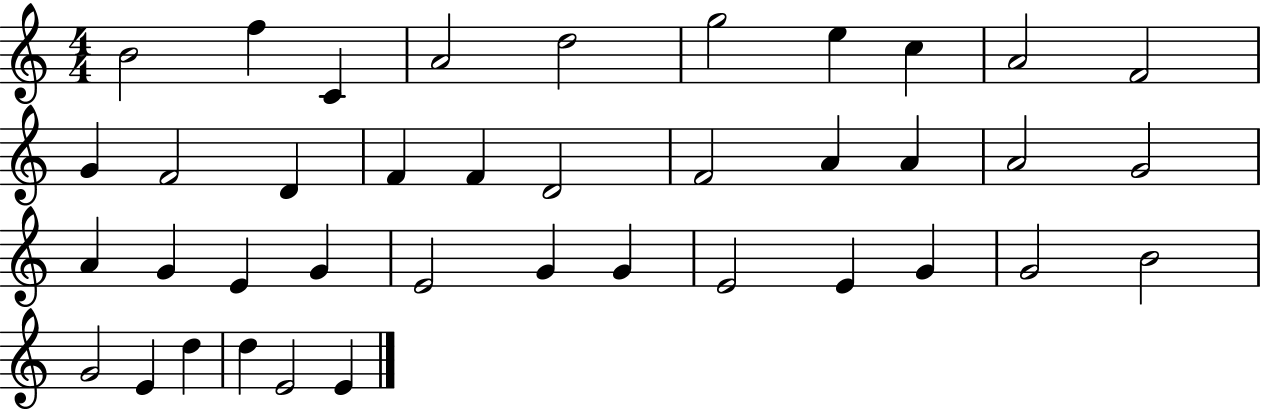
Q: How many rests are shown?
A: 0